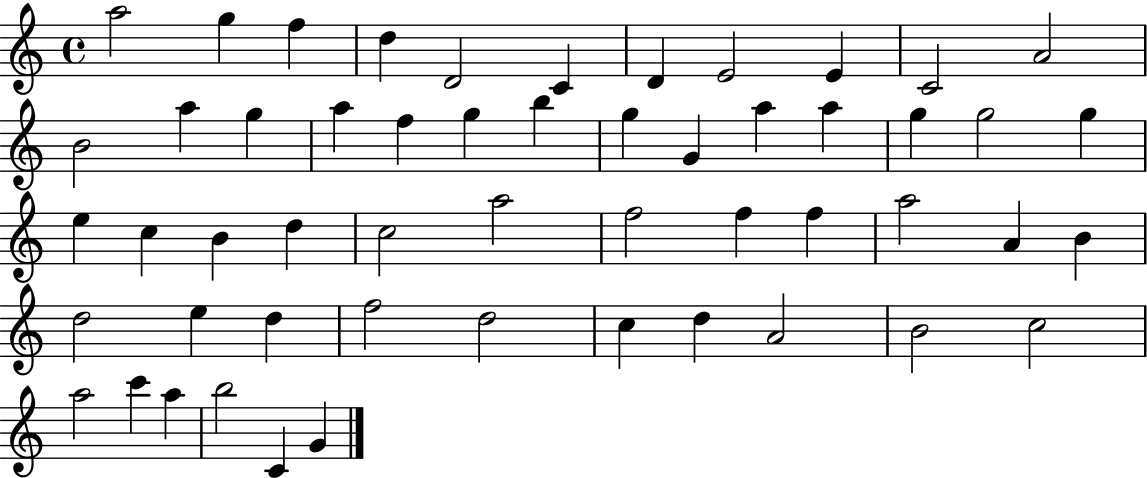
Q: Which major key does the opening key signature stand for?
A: C major